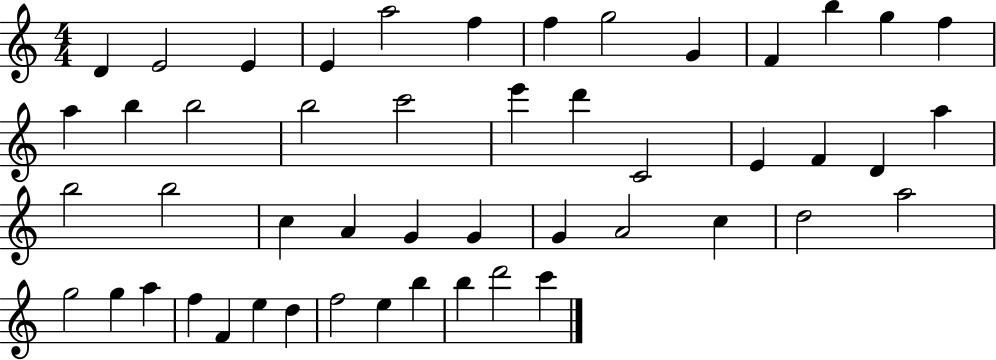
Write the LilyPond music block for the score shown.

{
  \clef treble
  \numericTimeSignature
  \time 4/4
  \key c \major
  d'4 e'2 e'4 | e'4 a''2 f''4 | f''4 g''2 g'4 | f'4 b''4 g''4 f''4 | \break a''4 b''4 b''2 | b''2 c'''2 | e'''4 d'''4 c'2 | e'4 f'4 d'4 a''4 | \break b''2 b''2 | c''4 a'4 g'4 g'4 | g'4 a'2 c''4 | d''2 a''2 | \break g''2 g''4 a''4 | f''4 f'4 e''4 d''4 | f''2 e''4 b''4 | b''4 d'''2 c'''4 | \break \bar "|."
}